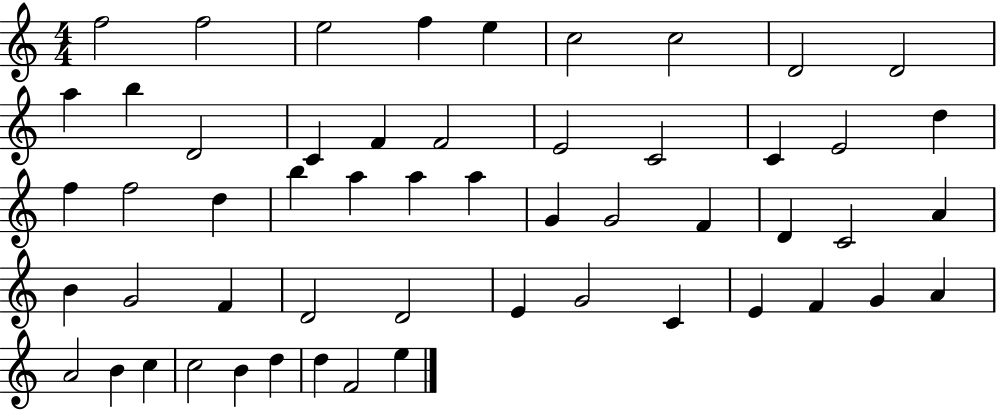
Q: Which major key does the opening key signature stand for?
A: C major